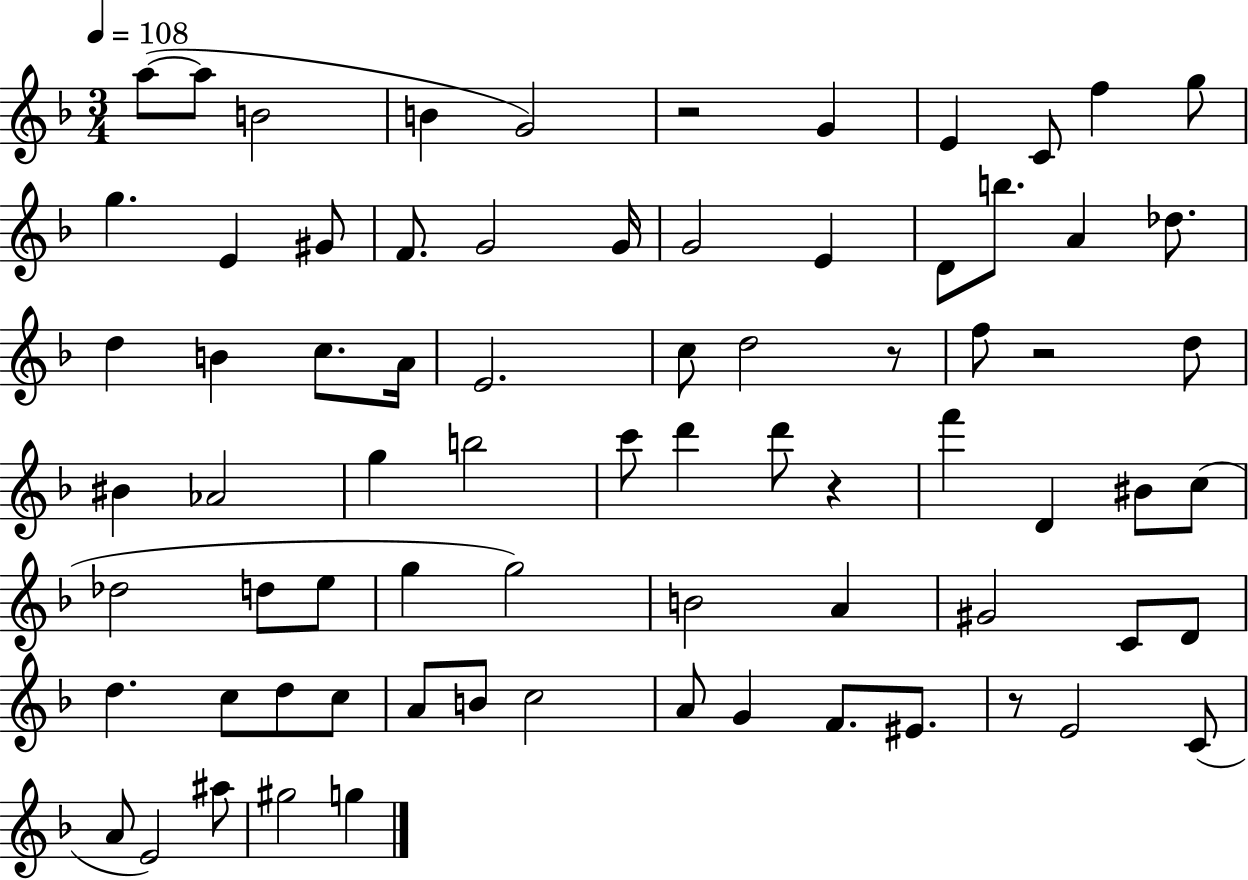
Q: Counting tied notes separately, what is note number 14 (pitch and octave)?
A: F4